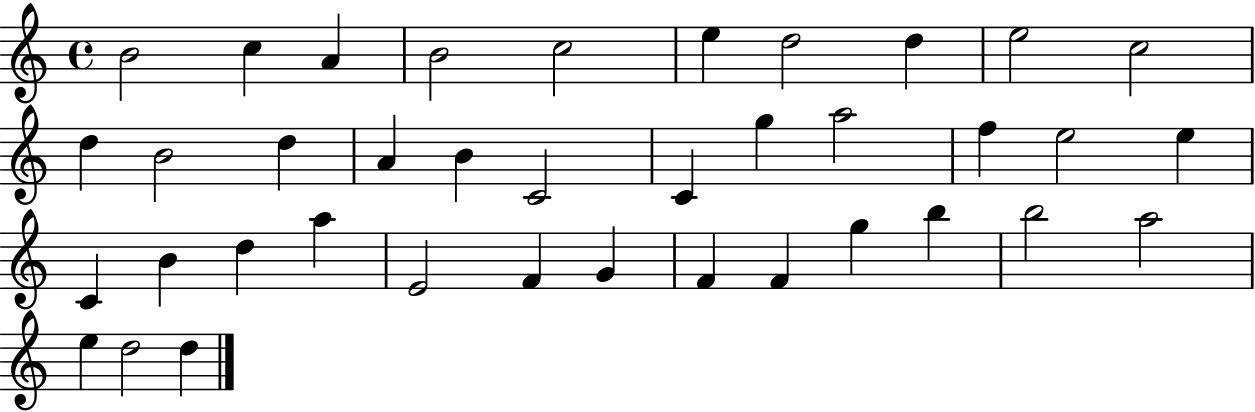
{
  \clef treble
  \time 4/4
  \defaultTimeSignature
  \key c \major
  b'2 c''4 a'4 | b'2 c''2 | e''4 d''2 d''4 | e''2 c''2 | \break d''4 b'2 d''4 | a'4 b'4 c'2 | c'4 g''4 a''2 | f''4 e''2 e''4 | \break c'4 b'4 d''4 a''4 | e'2 f'4 g'4 | f'4 f'4 g''4 b''4 | b''2 a''2 | \break e''4 d''2 d''4 | \bar "|."
}